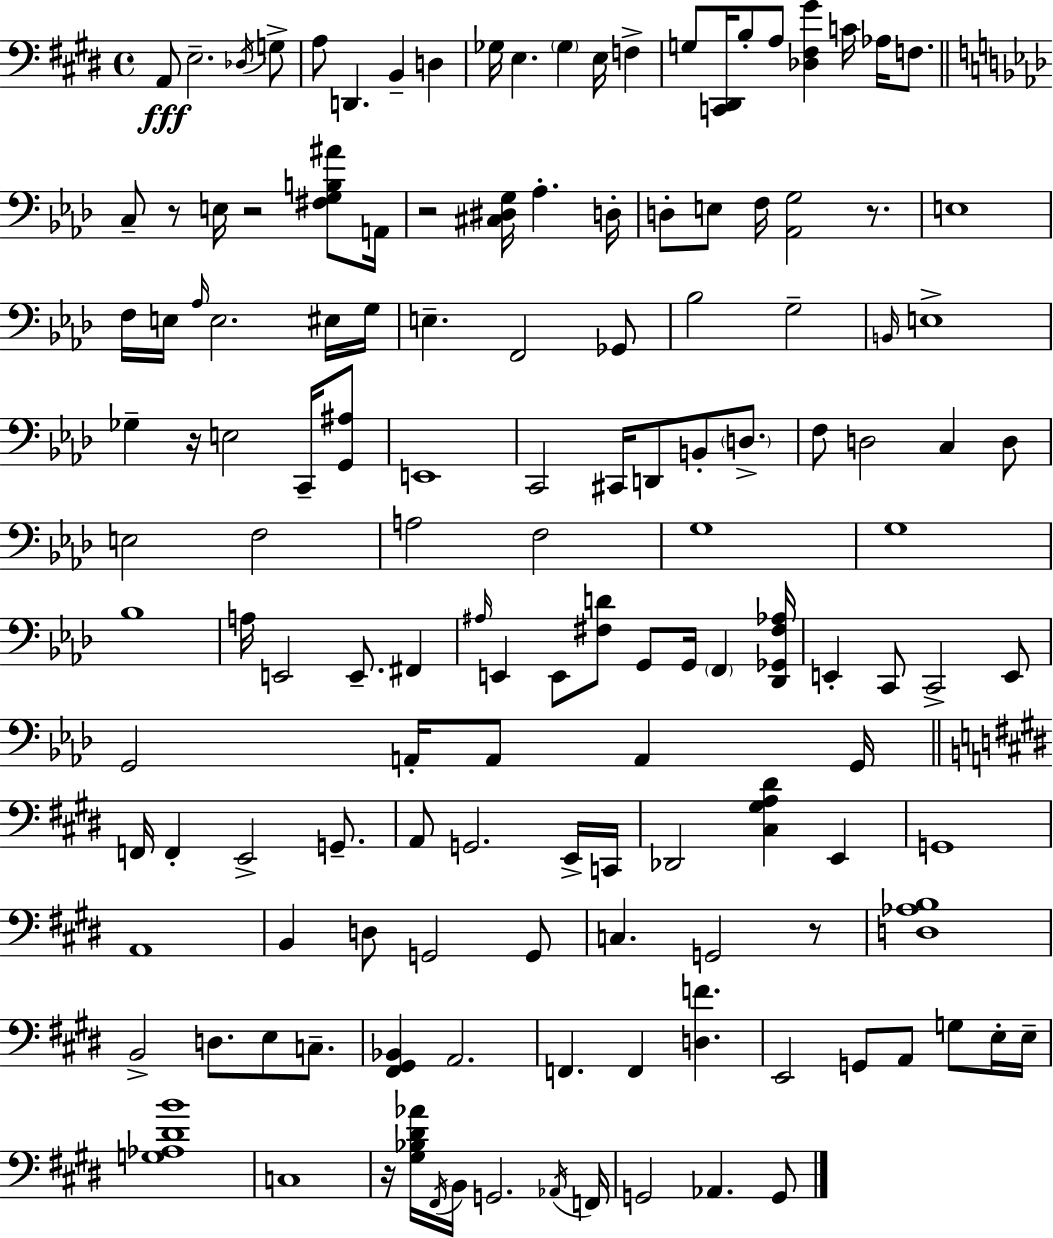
{
  \clef bass
  \time 4/4
  \defaultTimeSignature
  \key e \major
  a,8\fff e2.-- \acciaccatura { des16 } g8-> | a8 d,4. b,4-- d4 | ges16 e4. \parenthesize ges4 e16 f4-> | g8 <c, dis,>16 b8-. a8 <des fis gis'>4 c'16 aes16 f8. | \break \bar "||" \break \key aes \major c8-- r8 e16 r2 <fis g b ais'>8 a,16 | r2 <cis dis g>16 aes4.-. d16-. | d8-. e8 f16 <aes, g>2 r8. | e1 | \break f16 e16 \grace { aes16 } e2. eis16 g16 | e4.-- f,2 ges,8 | bes2 g2-- | \grace { b,16 } e1-> | \break ges4-- r16 e2 c,16-- <g, ais>8 | e,1 | c,2 cis,16 d,8 b,8-. \parenthesize d8.-> | f8 d2 c4 d8 | \break e2 f2 | a2 f2 | g1 | g1 | \break bes1 | a16 e,2 e,8.-- fis,4 | \grace { ais16 } e,4 e,8 <fis d'>8 g,8 g,16 \parenthesize f,4 <des, ges, fis aes>16 | e,4-. c,8 c,2-> e,8 | \break g,2 a,16-. a,8 a,4 g,16 | \bar "||" \break \key e \major f,16 f,4-. e,2-> g,8.-- | a,8 g,2. e,16-> c,16 | des,2 <cis gis a dis'>4 e,4 | g,1 | \break a,1 | b,4 d8 g,2 g,8 | c4. g,2 r8 | <d aes b>1 | \break b,2-> d8. e8 c8.-- | <fis, gis, bes,>4 a,2. | f,4. f,4 <d f'>4. | e,2 g,8 a,8 g8 e16-. e16-- | \break <g aes dis' b'>1 | c1 | r16 <gis bes dis' aes'>16 \acciaccatura { fis,16 } b,16 g,2. \acciaccatura { aes,16 } f,16 | g,2 aes,4. g,8 | \break \bar "|."
}